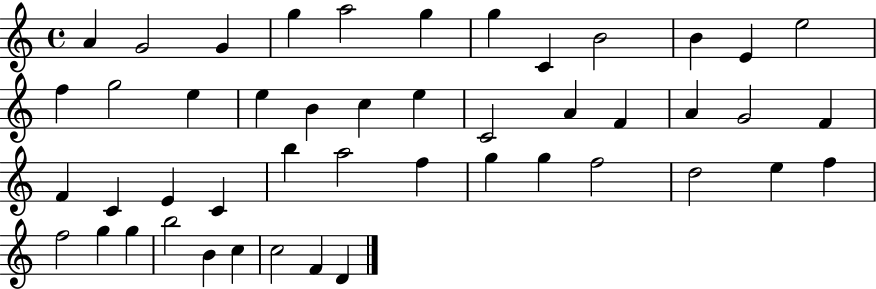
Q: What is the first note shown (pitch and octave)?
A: A4